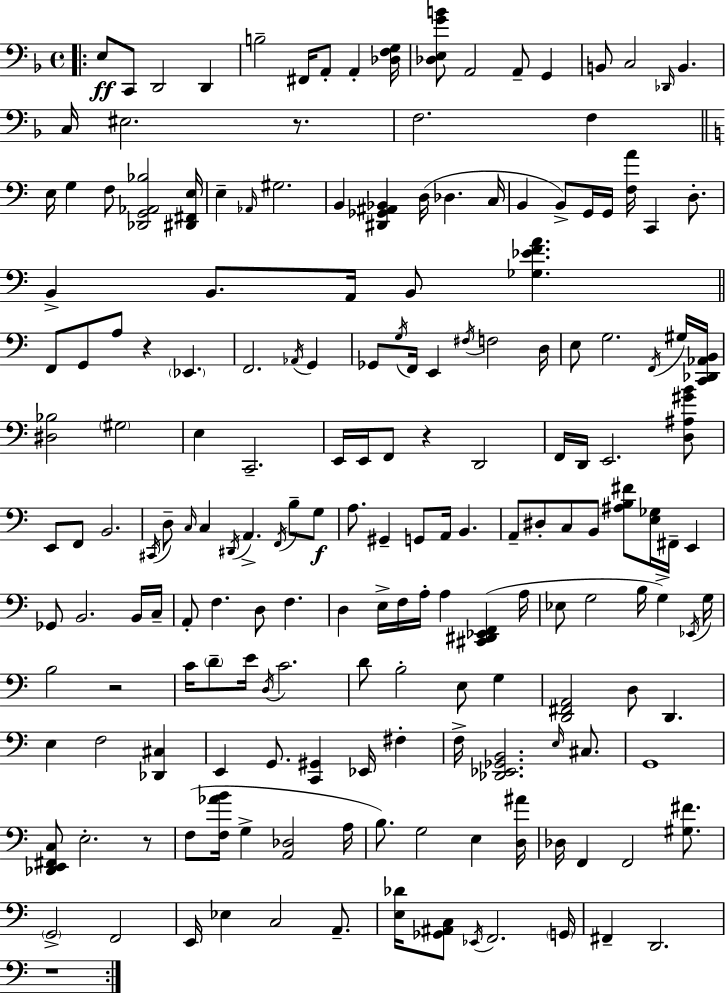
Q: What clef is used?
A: bass